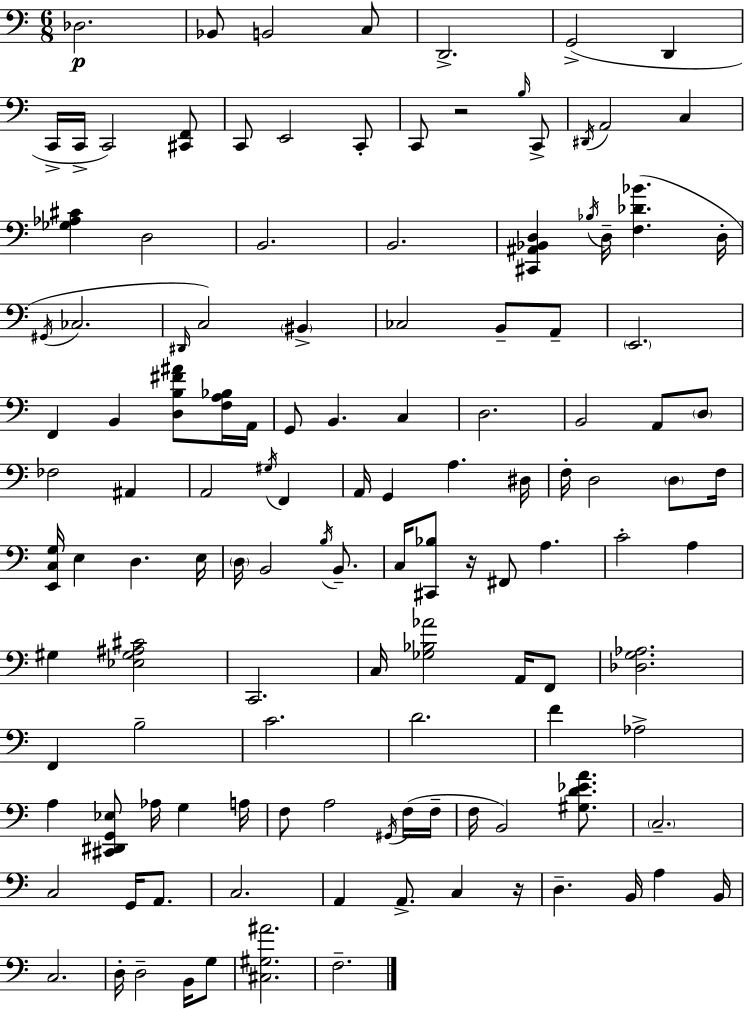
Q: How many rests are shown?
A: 3